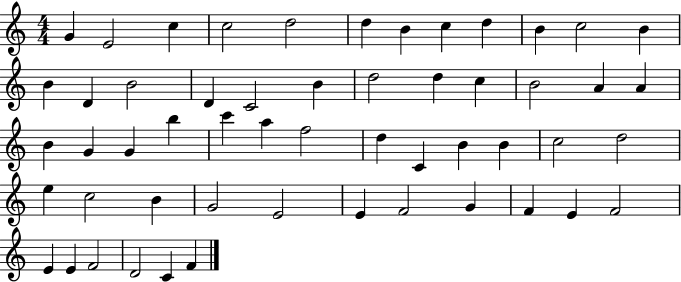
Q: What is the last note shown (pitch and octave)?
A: F4